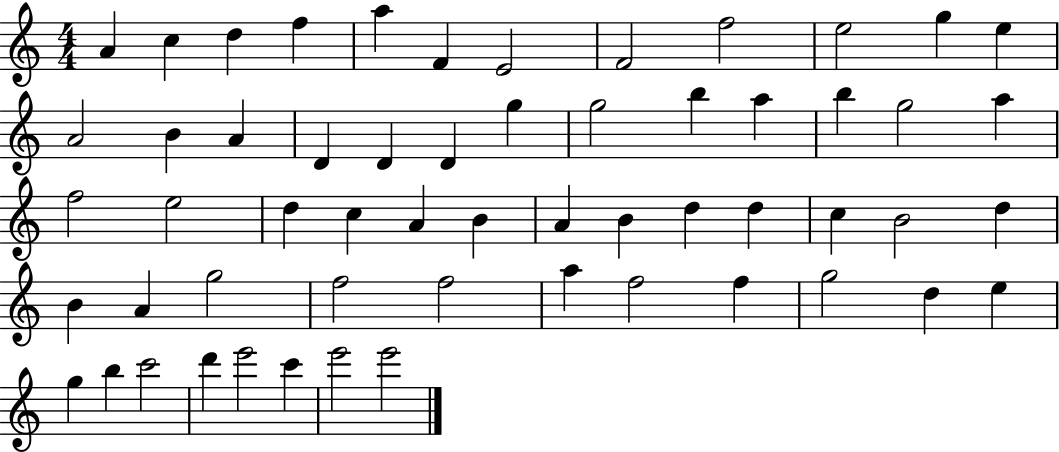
X:1
T:
M:4/4
L:1/8
K:C
A2 c2 d2 f2 | a2 F2 E4 | F4 f4 | e4 g2 e2 |
A4 B2 A2 | D2 D2 D2 g2 | g4 b2 a2 | b2 g4 a2 |
f4 e4 | d2 c2 A2 B2 | A2 B2 d2 d2 | c2 B4 d2 |
B2 A2 g4 | f4 f4 | a2 f4 f2 | g4 d2 e2 |
g2 b2 c'4 | d'2 e'4 c'2 | e'4 e'4 |]